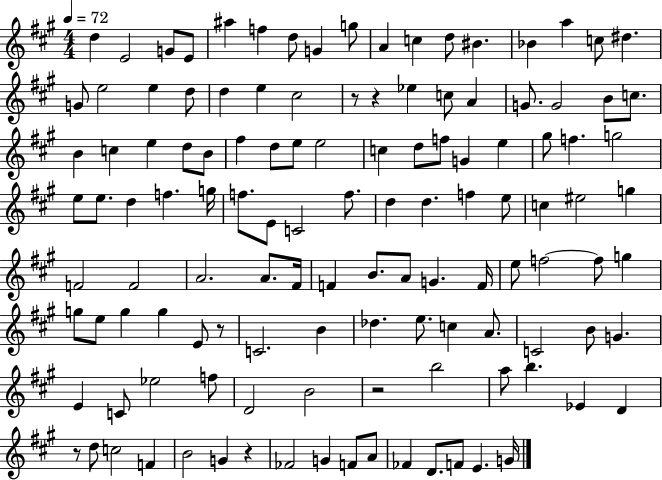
D5/q E4/h G4/e E4/e A#5/q F5/q D5/e G4/q G5/e A4/q C5/q D5/e B#4/q. Bb4/q A5/q C5/e D#5/q. G4/e E5/h E5/q D5/e D5/q E5/q C#5/h R/e R/q Eb5/q C5/e A4/q G4/e. G4/h B4/e C5/e. B4/q C5/q E5/q D5/e B4/e F#5/q D5/e E5/e E5/h C5/q D5/e F5/e G4/q E5/q G#5/e F5/q. G5/h E5/e E5/e. D5/q F5/q. G5/s F5/e. E4/e C4/h F5/e. D5/q D5/q. F5/q E5/e C5/q E#5/h G5/q F4/h F4/h A4/h. A4/e. F#4/s F4/q B4/e. A4/e G4/q. F4/s E5/e F5/h F5/e G5/q G5/e E5/e G5/q G5/q E4/e R/e C4/h. B4/q Db5/q. E5/e. C5/q A4/e. C4/h B4/e G4/q. E4/q C4/e Eb5/h F5/e D4/h B4/h R/h B5/h A5/e B5/q. Eb4/q D4/q R/e D5/e C5/h F4/q B4/h G4/q R/q Fb4/h G4/q F4/e A4/e Fb4/q D4/e. F4/e E4/q. G4/s